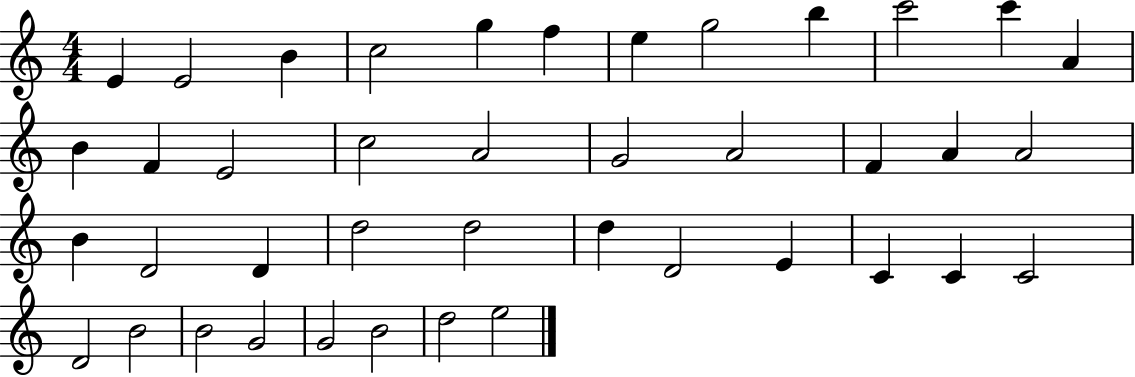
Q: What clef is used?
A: treble